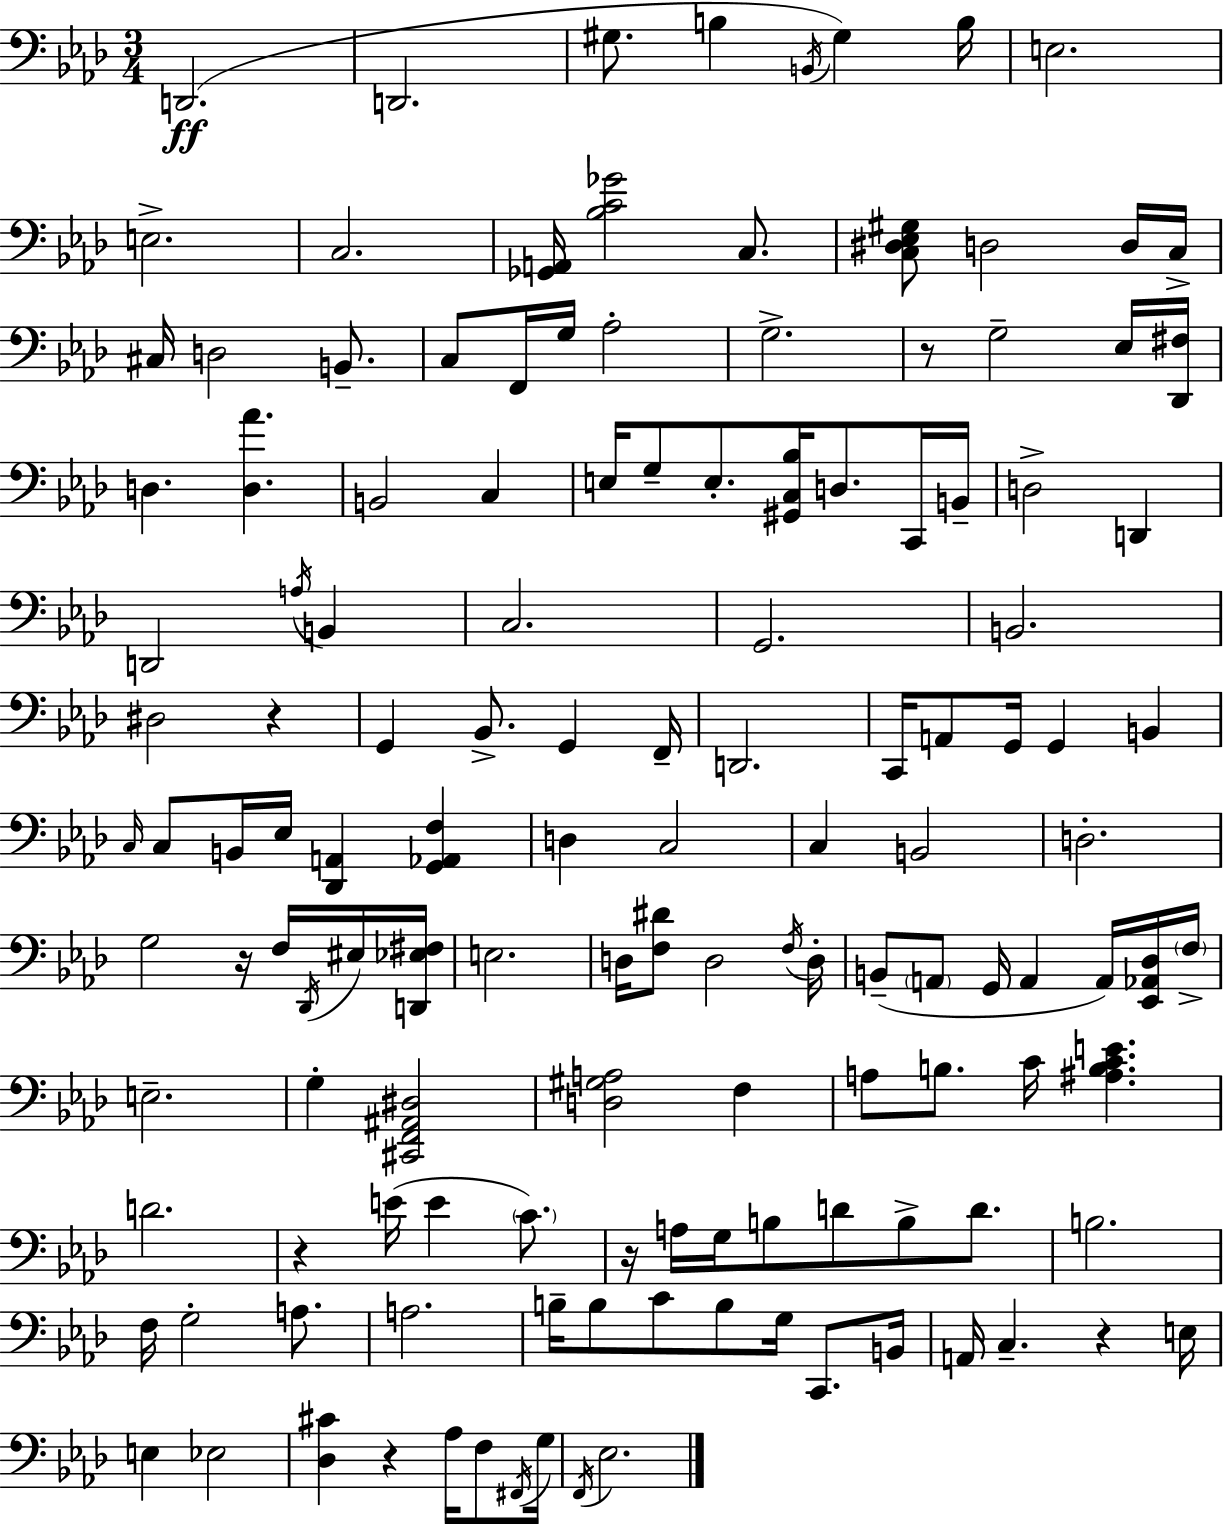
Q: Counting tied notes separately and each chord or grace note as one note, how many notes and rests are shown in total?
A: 137